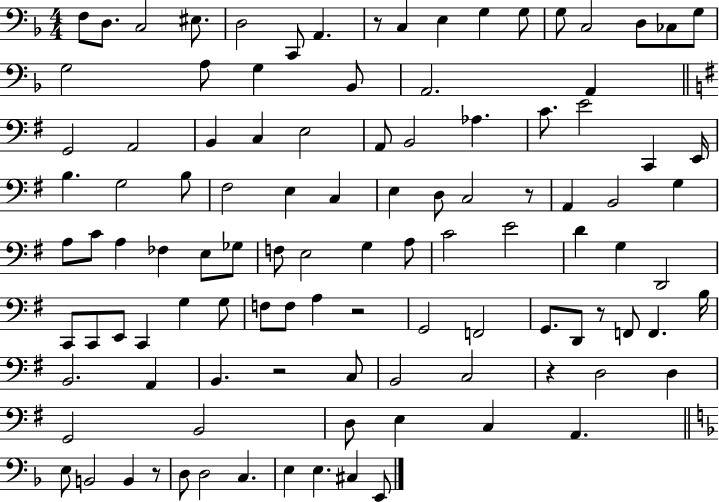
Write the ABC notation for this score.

X:1
T:
M:4/4
L:1/8
K:F clef=bass
F, D,3/2 C,4 ^E,3/2 | D,4 C,, A,,3 | z C,2 E,2 G,2 G, | G, C,4 D, _C, G, |
G,4 A, G,2 B,, | A,,6 A,,2 ||
K:G clef=bass
G,,4 A,,4 | B,,2 C,2 E,4 | A,, B,,4 _A,3 | C3/2 E4 C,,2 E,,/2 |
B,3 G,4 B, | F,4 E,2 C,2 | E,2 D, C,4 z | A,,2 B,,4 G,2 |
A, C A,2 _F,2 E, _G, | =F, E,4 G,2 A, | C4 E4 | D2 G,2 D,,4 |
C,, C,, E,, C,,2 G,2 G, | =F, =F, A,2 z4 | G,,4 =F,,4 | G,,3/2 D,, z =F,, =F,,3 B,/2 |
B,,6 A,,2 | B,,3 z4 C, | B,,4 C,4 | z2 D,4 D,2 |
G,,4 B,,4 | D, E,2 C,2 A,,3 ||
K:Dm clef=bass
E, =B,,4 =B,,2 z | D, D,4 C,3 | E,2 E,3 ^C,2 E,, |]